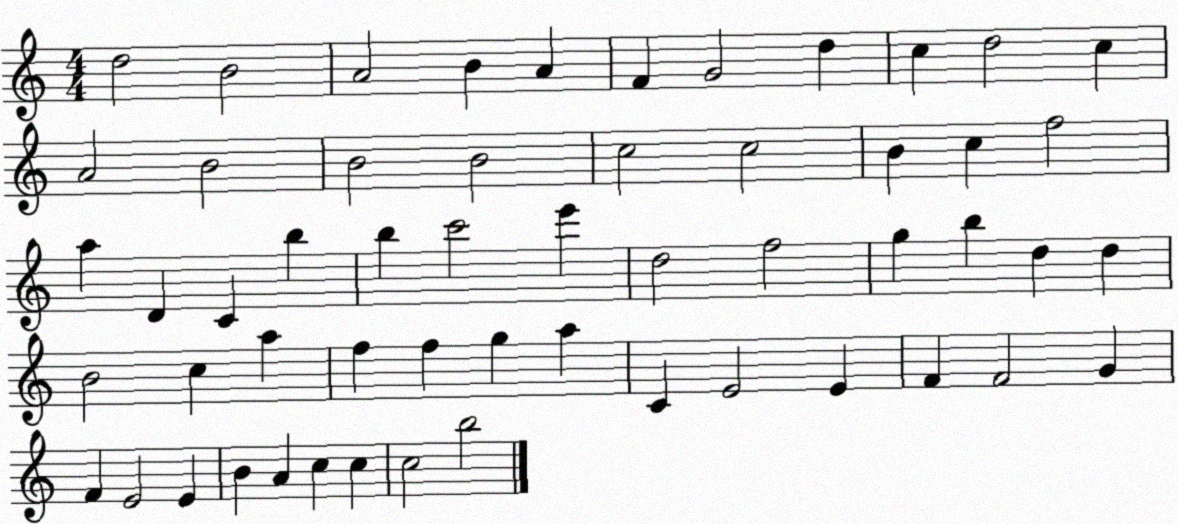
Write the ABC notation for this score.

X:1
T:
M:4/4
L:1/8
K:C
d4 B4 | A4 B2 A2 | F2 G4 d2 | c2 d4 c2 |
A4 B4 | B4 B4 | c4 c4 | B2 c2 f4 |
a2 D2 C2 b2 | b2 c'4 e'2 | d4 f4 | g2 b2 d2 d2 |
B4 c2 a2 | f2 f2 g2 a2 | C2 E4 E2 | F2 F4 G2 |
F2 E4 E2 | B2 A2 c2 c2 | c4 b4 |]